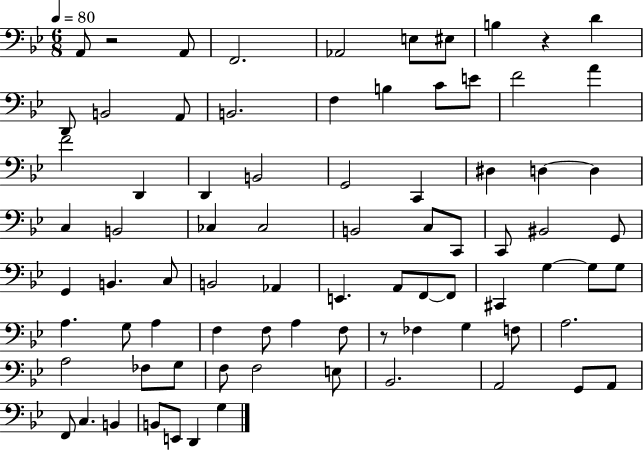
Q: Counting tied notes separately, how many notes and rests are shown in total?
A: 81